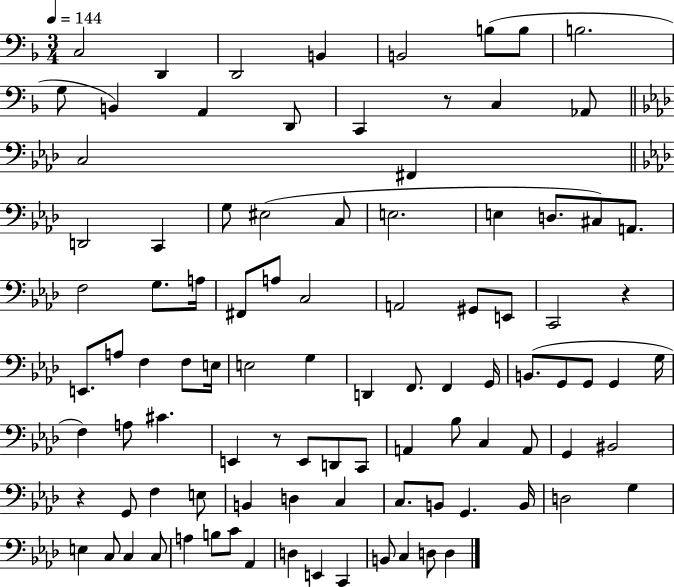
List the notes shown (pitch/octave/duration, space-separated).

C3/h D2/q D2/h B2/q B2/h B3/e B3/e B3/h. G3/e B2/q A2/q D2/e C2/q R/e C3/q Ab2/e C3/h F#2/q D2/h C2/q G3/e E#3/h C3/e E3/h. E3/q D3/e. C#3/e A2/e. F3/h G3/e. A3/s F#2/e A3/e C3/h A2/h G#2/e E2/e C2/h R/q E2/e. A3/e F3/q F3/e E3/s E3/h G3/q D2/q F2/e. F2/q G2/s B2/e. G2/e G2/e G2/q G3/s F3/q A3/e C#4/q. E2/q R/e E2/e D2/e C2/e A2/q Bb3/e C3/q A2/e G2/q B#2/h R/q G2/e F3/q E3/e B2/q D3/q C3/q C3/e. B2/e G2/q. B2/s D3/h G3/q E3/q C3/e C3/q C3/e A3/q B3/e C4/e Ab2/q D3/q E2/q C2/q B2/e C3/q D3/e D3/q